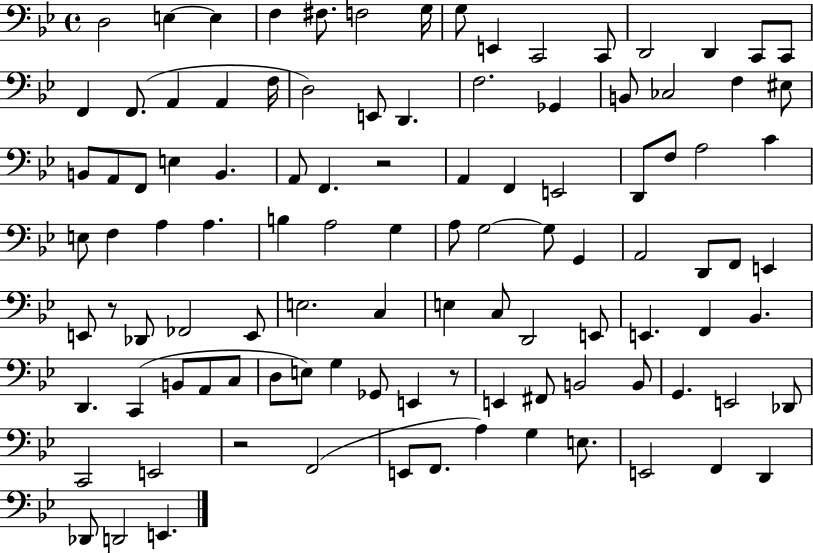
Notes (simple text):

D3/h E3/q E3/q F3/q F#3/e. F3/h G3/s G3/e E2/q C2/h C2/e D2/h D2/q C2/e C2/e F2/q F2/e. A2/q A2/q F3/s D3/h E2/e D2/q. F3/h. Gb2/q B2/e Cb3/h F3/q E#3/e B2/e A2/e F2/e E3/q B2/q. A2/e F2/q. R/h A2/q F2/q E2/h D2/e F3/e A3/h C4/q E3/e F3/q A3/q A3/q. B3/q A3/h G3/q A3/e G3/h G3/e G2/q A2/h D2/e F2/e E2/q E2/e R/e Db2/e Fb2/h E2/e E3/h. C3/q E3/q C3/e D2/h E2/e E2/q. F2/q Bb2/q. D2/q. C2/q B2/e A2/e C3/e D3/e E3/e G3/q Gb2/e E2/q R/e E2/q F#2/e B2/h B2/e G2/q. E2/h Db2/e C2/h E2/h R/h F2/h E2/e F2/e. A3/q G3/q E3/e. E2/h F2/q D2/q Db2/e D2/h E2/q.